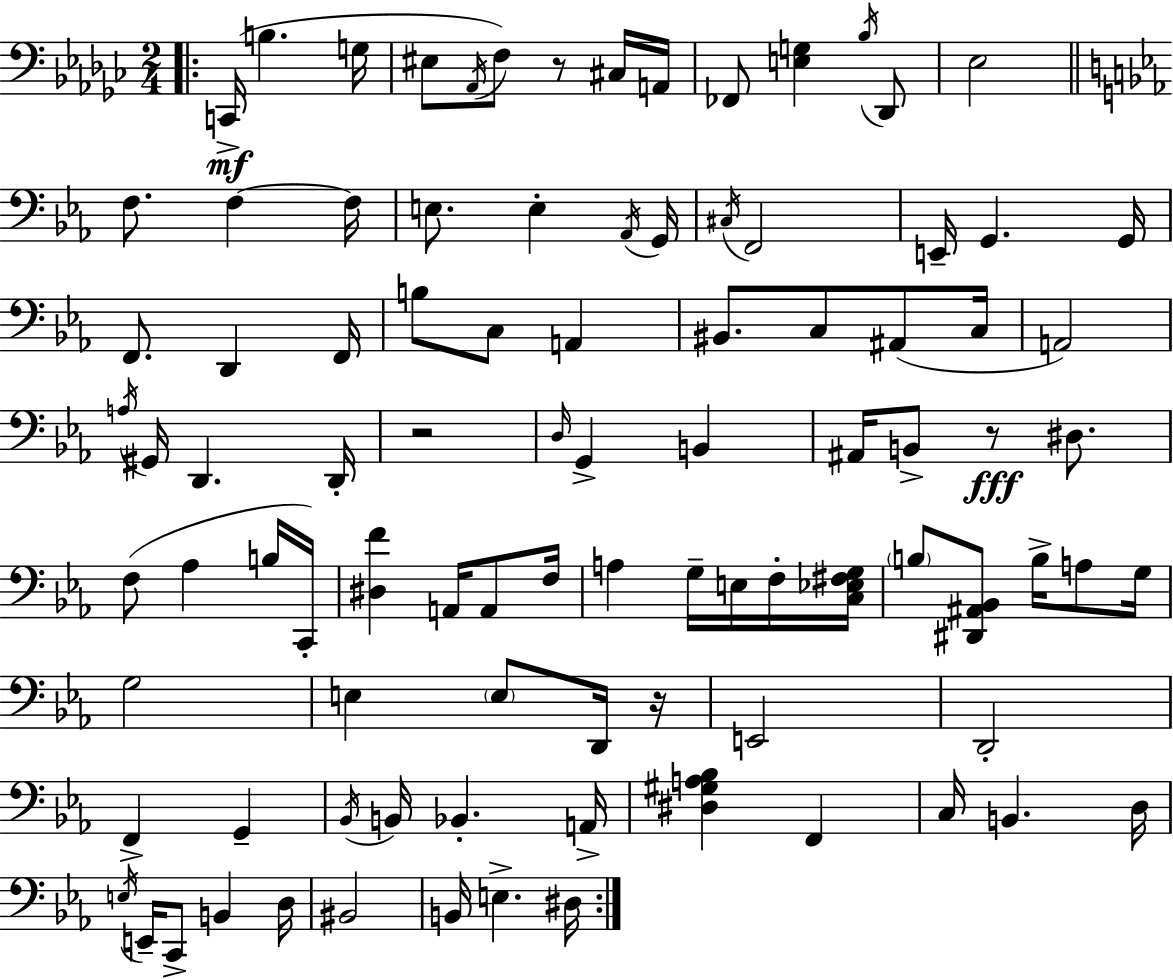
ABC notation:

X:1
T:
M:2/4
L:1/8
K:Ebm clef=bass
|: (!mf!!accent!=C,,/2 =B,3 =G,/2 | ^E, {/A,,/2} F,) z ^C,/2 =A,,/2 | _F,, [=E,=G,]2 {/B,/2} D,, | E,4 ||
K:Eb clef=bass
F,3/2 F,2- F,/2 | =E,3/2 .=E,2 {/A,,/2} G,,/2 | {/^C,/2} F,,4 | !tenuto!=E,,/2 G,,3 G,,/2 |
F,,3/2 D,,2 F,,/2 | =B, C, =A,,2 | ^B,,3/2 C, (^A,, C,/2 | =A,,4) |
{/=A,/2} ^G,,/2 D,,3 .D,,/2 | z4 | {D,/2} !accent!G,,2 =B,,2 | ^A,,/2 !accent!=B,, !fff!z ^D,3/2 |
(F, A,2 =B,/2 .C,,/2) | [^D,F]2 =A,,/2 =A,, F,/2 | =A,2 !tenuto!G,/2 =E,/2 .F,/2 [C,_E,^F,G,]/2 | =B, [^D,,^A,,_B,,] !accent!=B,/2 =A, G,/2 |
G,4 | =E,2 =E, D,,/2 z/2 | =E,,4 | .D,,4 |
!accent!F,,2 !tenuto!G,,2 | {/B,,/2} =B,,/2 ._B,,3 !accent!=A,,/2 | [^D,^G,=A,B,]2 F,,2 | C,/2 =B,,3 D,/2 |
{/=E,/2} !tenuto!=E,,/2 !accent!C,, =B,,2 D,/2 | ^B,,4 | =B,,/2 !accent!=E,3 ^D,/2 :|